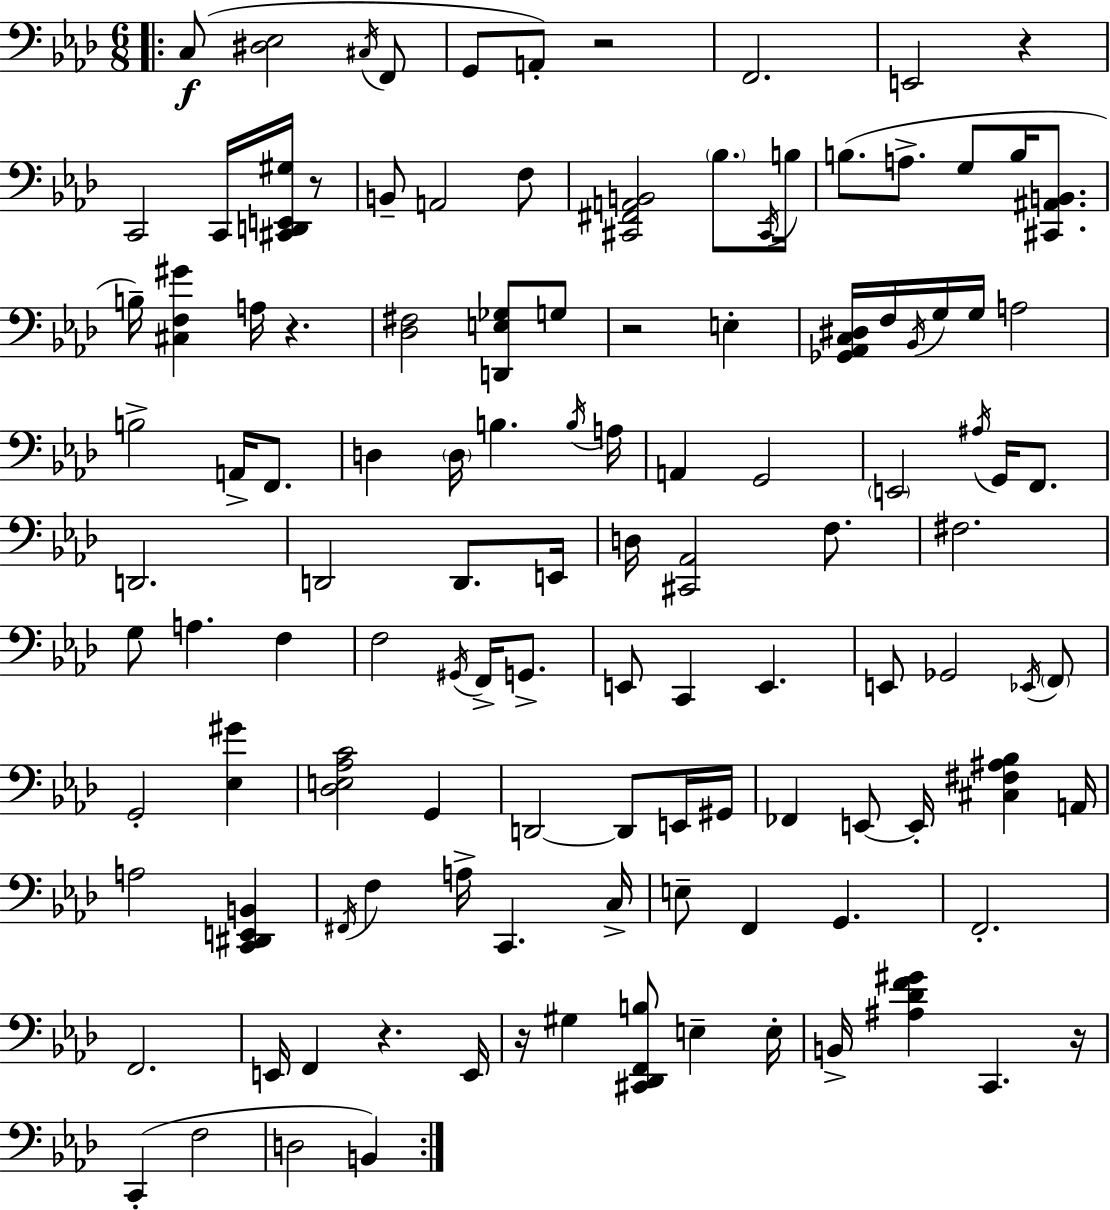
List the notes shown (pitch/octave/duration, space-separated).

C3/e [D#3,Eb3]/h {C#3/s} F2/e G2/e A2/e R/h F2/h. E2/h R/q C2/h C2/s [C#2,D2,E2,G#3]/s R/e B2/e A2/h F3/e [C#2,F#2,A2,B2]/h Bb3/e. {C#2/s} B3/s B3/e. A3/e. G3/e B3/s [C#2,A#2,B2]/e. B3/s [C#3,F3,G#4]/q A3/s R/q. [Db3,F#3]/h [D2,E3,Gb3]/e G3/e R/h E3/q [Gb2,Ab2,C3,D#3]/s F3/s {Bb2/s} G3/s G3/s A3/h B3/h A2/s F2/e. D3/q D3/s B3/q. {B3/s} A3/s A2/q G2/h E2/h {A#3/s} G2/s F2/e. D2/h. D2/h D2/e. E2/s D3/s [C#2,Ab2]/h F3/e. F#3/h. G3/e A3/q. F3/q F3/h {G#2/s} F2/s G2/e. E2/e C2/q E2/q. E2/e Gb2/h {Eb2/s} F2/e G2/h [Eb3,G#4]/q [Db3,E3,Ab3,C4]/h G2/q D2/h D2/e E2/s G#2/s Fb2/q E2/e E2/s [C#3,F#3,A#3,Bb3]/q A2/s A3/h [C2,D#2,E2,B2]/q {F#2/s} F3/q A3/s C2/q. C3/s E3/e F2/q G2/q. F2/h. F2/h. E2/s F2/q R/q. E2/s R/s G#3/q [C#2,Db2,F2,B3]/e E3/q E3/s B2/s [A#3,Db4,F4,G#4]/q C2/q. R/s C2/q F3/h D3/h B2/q